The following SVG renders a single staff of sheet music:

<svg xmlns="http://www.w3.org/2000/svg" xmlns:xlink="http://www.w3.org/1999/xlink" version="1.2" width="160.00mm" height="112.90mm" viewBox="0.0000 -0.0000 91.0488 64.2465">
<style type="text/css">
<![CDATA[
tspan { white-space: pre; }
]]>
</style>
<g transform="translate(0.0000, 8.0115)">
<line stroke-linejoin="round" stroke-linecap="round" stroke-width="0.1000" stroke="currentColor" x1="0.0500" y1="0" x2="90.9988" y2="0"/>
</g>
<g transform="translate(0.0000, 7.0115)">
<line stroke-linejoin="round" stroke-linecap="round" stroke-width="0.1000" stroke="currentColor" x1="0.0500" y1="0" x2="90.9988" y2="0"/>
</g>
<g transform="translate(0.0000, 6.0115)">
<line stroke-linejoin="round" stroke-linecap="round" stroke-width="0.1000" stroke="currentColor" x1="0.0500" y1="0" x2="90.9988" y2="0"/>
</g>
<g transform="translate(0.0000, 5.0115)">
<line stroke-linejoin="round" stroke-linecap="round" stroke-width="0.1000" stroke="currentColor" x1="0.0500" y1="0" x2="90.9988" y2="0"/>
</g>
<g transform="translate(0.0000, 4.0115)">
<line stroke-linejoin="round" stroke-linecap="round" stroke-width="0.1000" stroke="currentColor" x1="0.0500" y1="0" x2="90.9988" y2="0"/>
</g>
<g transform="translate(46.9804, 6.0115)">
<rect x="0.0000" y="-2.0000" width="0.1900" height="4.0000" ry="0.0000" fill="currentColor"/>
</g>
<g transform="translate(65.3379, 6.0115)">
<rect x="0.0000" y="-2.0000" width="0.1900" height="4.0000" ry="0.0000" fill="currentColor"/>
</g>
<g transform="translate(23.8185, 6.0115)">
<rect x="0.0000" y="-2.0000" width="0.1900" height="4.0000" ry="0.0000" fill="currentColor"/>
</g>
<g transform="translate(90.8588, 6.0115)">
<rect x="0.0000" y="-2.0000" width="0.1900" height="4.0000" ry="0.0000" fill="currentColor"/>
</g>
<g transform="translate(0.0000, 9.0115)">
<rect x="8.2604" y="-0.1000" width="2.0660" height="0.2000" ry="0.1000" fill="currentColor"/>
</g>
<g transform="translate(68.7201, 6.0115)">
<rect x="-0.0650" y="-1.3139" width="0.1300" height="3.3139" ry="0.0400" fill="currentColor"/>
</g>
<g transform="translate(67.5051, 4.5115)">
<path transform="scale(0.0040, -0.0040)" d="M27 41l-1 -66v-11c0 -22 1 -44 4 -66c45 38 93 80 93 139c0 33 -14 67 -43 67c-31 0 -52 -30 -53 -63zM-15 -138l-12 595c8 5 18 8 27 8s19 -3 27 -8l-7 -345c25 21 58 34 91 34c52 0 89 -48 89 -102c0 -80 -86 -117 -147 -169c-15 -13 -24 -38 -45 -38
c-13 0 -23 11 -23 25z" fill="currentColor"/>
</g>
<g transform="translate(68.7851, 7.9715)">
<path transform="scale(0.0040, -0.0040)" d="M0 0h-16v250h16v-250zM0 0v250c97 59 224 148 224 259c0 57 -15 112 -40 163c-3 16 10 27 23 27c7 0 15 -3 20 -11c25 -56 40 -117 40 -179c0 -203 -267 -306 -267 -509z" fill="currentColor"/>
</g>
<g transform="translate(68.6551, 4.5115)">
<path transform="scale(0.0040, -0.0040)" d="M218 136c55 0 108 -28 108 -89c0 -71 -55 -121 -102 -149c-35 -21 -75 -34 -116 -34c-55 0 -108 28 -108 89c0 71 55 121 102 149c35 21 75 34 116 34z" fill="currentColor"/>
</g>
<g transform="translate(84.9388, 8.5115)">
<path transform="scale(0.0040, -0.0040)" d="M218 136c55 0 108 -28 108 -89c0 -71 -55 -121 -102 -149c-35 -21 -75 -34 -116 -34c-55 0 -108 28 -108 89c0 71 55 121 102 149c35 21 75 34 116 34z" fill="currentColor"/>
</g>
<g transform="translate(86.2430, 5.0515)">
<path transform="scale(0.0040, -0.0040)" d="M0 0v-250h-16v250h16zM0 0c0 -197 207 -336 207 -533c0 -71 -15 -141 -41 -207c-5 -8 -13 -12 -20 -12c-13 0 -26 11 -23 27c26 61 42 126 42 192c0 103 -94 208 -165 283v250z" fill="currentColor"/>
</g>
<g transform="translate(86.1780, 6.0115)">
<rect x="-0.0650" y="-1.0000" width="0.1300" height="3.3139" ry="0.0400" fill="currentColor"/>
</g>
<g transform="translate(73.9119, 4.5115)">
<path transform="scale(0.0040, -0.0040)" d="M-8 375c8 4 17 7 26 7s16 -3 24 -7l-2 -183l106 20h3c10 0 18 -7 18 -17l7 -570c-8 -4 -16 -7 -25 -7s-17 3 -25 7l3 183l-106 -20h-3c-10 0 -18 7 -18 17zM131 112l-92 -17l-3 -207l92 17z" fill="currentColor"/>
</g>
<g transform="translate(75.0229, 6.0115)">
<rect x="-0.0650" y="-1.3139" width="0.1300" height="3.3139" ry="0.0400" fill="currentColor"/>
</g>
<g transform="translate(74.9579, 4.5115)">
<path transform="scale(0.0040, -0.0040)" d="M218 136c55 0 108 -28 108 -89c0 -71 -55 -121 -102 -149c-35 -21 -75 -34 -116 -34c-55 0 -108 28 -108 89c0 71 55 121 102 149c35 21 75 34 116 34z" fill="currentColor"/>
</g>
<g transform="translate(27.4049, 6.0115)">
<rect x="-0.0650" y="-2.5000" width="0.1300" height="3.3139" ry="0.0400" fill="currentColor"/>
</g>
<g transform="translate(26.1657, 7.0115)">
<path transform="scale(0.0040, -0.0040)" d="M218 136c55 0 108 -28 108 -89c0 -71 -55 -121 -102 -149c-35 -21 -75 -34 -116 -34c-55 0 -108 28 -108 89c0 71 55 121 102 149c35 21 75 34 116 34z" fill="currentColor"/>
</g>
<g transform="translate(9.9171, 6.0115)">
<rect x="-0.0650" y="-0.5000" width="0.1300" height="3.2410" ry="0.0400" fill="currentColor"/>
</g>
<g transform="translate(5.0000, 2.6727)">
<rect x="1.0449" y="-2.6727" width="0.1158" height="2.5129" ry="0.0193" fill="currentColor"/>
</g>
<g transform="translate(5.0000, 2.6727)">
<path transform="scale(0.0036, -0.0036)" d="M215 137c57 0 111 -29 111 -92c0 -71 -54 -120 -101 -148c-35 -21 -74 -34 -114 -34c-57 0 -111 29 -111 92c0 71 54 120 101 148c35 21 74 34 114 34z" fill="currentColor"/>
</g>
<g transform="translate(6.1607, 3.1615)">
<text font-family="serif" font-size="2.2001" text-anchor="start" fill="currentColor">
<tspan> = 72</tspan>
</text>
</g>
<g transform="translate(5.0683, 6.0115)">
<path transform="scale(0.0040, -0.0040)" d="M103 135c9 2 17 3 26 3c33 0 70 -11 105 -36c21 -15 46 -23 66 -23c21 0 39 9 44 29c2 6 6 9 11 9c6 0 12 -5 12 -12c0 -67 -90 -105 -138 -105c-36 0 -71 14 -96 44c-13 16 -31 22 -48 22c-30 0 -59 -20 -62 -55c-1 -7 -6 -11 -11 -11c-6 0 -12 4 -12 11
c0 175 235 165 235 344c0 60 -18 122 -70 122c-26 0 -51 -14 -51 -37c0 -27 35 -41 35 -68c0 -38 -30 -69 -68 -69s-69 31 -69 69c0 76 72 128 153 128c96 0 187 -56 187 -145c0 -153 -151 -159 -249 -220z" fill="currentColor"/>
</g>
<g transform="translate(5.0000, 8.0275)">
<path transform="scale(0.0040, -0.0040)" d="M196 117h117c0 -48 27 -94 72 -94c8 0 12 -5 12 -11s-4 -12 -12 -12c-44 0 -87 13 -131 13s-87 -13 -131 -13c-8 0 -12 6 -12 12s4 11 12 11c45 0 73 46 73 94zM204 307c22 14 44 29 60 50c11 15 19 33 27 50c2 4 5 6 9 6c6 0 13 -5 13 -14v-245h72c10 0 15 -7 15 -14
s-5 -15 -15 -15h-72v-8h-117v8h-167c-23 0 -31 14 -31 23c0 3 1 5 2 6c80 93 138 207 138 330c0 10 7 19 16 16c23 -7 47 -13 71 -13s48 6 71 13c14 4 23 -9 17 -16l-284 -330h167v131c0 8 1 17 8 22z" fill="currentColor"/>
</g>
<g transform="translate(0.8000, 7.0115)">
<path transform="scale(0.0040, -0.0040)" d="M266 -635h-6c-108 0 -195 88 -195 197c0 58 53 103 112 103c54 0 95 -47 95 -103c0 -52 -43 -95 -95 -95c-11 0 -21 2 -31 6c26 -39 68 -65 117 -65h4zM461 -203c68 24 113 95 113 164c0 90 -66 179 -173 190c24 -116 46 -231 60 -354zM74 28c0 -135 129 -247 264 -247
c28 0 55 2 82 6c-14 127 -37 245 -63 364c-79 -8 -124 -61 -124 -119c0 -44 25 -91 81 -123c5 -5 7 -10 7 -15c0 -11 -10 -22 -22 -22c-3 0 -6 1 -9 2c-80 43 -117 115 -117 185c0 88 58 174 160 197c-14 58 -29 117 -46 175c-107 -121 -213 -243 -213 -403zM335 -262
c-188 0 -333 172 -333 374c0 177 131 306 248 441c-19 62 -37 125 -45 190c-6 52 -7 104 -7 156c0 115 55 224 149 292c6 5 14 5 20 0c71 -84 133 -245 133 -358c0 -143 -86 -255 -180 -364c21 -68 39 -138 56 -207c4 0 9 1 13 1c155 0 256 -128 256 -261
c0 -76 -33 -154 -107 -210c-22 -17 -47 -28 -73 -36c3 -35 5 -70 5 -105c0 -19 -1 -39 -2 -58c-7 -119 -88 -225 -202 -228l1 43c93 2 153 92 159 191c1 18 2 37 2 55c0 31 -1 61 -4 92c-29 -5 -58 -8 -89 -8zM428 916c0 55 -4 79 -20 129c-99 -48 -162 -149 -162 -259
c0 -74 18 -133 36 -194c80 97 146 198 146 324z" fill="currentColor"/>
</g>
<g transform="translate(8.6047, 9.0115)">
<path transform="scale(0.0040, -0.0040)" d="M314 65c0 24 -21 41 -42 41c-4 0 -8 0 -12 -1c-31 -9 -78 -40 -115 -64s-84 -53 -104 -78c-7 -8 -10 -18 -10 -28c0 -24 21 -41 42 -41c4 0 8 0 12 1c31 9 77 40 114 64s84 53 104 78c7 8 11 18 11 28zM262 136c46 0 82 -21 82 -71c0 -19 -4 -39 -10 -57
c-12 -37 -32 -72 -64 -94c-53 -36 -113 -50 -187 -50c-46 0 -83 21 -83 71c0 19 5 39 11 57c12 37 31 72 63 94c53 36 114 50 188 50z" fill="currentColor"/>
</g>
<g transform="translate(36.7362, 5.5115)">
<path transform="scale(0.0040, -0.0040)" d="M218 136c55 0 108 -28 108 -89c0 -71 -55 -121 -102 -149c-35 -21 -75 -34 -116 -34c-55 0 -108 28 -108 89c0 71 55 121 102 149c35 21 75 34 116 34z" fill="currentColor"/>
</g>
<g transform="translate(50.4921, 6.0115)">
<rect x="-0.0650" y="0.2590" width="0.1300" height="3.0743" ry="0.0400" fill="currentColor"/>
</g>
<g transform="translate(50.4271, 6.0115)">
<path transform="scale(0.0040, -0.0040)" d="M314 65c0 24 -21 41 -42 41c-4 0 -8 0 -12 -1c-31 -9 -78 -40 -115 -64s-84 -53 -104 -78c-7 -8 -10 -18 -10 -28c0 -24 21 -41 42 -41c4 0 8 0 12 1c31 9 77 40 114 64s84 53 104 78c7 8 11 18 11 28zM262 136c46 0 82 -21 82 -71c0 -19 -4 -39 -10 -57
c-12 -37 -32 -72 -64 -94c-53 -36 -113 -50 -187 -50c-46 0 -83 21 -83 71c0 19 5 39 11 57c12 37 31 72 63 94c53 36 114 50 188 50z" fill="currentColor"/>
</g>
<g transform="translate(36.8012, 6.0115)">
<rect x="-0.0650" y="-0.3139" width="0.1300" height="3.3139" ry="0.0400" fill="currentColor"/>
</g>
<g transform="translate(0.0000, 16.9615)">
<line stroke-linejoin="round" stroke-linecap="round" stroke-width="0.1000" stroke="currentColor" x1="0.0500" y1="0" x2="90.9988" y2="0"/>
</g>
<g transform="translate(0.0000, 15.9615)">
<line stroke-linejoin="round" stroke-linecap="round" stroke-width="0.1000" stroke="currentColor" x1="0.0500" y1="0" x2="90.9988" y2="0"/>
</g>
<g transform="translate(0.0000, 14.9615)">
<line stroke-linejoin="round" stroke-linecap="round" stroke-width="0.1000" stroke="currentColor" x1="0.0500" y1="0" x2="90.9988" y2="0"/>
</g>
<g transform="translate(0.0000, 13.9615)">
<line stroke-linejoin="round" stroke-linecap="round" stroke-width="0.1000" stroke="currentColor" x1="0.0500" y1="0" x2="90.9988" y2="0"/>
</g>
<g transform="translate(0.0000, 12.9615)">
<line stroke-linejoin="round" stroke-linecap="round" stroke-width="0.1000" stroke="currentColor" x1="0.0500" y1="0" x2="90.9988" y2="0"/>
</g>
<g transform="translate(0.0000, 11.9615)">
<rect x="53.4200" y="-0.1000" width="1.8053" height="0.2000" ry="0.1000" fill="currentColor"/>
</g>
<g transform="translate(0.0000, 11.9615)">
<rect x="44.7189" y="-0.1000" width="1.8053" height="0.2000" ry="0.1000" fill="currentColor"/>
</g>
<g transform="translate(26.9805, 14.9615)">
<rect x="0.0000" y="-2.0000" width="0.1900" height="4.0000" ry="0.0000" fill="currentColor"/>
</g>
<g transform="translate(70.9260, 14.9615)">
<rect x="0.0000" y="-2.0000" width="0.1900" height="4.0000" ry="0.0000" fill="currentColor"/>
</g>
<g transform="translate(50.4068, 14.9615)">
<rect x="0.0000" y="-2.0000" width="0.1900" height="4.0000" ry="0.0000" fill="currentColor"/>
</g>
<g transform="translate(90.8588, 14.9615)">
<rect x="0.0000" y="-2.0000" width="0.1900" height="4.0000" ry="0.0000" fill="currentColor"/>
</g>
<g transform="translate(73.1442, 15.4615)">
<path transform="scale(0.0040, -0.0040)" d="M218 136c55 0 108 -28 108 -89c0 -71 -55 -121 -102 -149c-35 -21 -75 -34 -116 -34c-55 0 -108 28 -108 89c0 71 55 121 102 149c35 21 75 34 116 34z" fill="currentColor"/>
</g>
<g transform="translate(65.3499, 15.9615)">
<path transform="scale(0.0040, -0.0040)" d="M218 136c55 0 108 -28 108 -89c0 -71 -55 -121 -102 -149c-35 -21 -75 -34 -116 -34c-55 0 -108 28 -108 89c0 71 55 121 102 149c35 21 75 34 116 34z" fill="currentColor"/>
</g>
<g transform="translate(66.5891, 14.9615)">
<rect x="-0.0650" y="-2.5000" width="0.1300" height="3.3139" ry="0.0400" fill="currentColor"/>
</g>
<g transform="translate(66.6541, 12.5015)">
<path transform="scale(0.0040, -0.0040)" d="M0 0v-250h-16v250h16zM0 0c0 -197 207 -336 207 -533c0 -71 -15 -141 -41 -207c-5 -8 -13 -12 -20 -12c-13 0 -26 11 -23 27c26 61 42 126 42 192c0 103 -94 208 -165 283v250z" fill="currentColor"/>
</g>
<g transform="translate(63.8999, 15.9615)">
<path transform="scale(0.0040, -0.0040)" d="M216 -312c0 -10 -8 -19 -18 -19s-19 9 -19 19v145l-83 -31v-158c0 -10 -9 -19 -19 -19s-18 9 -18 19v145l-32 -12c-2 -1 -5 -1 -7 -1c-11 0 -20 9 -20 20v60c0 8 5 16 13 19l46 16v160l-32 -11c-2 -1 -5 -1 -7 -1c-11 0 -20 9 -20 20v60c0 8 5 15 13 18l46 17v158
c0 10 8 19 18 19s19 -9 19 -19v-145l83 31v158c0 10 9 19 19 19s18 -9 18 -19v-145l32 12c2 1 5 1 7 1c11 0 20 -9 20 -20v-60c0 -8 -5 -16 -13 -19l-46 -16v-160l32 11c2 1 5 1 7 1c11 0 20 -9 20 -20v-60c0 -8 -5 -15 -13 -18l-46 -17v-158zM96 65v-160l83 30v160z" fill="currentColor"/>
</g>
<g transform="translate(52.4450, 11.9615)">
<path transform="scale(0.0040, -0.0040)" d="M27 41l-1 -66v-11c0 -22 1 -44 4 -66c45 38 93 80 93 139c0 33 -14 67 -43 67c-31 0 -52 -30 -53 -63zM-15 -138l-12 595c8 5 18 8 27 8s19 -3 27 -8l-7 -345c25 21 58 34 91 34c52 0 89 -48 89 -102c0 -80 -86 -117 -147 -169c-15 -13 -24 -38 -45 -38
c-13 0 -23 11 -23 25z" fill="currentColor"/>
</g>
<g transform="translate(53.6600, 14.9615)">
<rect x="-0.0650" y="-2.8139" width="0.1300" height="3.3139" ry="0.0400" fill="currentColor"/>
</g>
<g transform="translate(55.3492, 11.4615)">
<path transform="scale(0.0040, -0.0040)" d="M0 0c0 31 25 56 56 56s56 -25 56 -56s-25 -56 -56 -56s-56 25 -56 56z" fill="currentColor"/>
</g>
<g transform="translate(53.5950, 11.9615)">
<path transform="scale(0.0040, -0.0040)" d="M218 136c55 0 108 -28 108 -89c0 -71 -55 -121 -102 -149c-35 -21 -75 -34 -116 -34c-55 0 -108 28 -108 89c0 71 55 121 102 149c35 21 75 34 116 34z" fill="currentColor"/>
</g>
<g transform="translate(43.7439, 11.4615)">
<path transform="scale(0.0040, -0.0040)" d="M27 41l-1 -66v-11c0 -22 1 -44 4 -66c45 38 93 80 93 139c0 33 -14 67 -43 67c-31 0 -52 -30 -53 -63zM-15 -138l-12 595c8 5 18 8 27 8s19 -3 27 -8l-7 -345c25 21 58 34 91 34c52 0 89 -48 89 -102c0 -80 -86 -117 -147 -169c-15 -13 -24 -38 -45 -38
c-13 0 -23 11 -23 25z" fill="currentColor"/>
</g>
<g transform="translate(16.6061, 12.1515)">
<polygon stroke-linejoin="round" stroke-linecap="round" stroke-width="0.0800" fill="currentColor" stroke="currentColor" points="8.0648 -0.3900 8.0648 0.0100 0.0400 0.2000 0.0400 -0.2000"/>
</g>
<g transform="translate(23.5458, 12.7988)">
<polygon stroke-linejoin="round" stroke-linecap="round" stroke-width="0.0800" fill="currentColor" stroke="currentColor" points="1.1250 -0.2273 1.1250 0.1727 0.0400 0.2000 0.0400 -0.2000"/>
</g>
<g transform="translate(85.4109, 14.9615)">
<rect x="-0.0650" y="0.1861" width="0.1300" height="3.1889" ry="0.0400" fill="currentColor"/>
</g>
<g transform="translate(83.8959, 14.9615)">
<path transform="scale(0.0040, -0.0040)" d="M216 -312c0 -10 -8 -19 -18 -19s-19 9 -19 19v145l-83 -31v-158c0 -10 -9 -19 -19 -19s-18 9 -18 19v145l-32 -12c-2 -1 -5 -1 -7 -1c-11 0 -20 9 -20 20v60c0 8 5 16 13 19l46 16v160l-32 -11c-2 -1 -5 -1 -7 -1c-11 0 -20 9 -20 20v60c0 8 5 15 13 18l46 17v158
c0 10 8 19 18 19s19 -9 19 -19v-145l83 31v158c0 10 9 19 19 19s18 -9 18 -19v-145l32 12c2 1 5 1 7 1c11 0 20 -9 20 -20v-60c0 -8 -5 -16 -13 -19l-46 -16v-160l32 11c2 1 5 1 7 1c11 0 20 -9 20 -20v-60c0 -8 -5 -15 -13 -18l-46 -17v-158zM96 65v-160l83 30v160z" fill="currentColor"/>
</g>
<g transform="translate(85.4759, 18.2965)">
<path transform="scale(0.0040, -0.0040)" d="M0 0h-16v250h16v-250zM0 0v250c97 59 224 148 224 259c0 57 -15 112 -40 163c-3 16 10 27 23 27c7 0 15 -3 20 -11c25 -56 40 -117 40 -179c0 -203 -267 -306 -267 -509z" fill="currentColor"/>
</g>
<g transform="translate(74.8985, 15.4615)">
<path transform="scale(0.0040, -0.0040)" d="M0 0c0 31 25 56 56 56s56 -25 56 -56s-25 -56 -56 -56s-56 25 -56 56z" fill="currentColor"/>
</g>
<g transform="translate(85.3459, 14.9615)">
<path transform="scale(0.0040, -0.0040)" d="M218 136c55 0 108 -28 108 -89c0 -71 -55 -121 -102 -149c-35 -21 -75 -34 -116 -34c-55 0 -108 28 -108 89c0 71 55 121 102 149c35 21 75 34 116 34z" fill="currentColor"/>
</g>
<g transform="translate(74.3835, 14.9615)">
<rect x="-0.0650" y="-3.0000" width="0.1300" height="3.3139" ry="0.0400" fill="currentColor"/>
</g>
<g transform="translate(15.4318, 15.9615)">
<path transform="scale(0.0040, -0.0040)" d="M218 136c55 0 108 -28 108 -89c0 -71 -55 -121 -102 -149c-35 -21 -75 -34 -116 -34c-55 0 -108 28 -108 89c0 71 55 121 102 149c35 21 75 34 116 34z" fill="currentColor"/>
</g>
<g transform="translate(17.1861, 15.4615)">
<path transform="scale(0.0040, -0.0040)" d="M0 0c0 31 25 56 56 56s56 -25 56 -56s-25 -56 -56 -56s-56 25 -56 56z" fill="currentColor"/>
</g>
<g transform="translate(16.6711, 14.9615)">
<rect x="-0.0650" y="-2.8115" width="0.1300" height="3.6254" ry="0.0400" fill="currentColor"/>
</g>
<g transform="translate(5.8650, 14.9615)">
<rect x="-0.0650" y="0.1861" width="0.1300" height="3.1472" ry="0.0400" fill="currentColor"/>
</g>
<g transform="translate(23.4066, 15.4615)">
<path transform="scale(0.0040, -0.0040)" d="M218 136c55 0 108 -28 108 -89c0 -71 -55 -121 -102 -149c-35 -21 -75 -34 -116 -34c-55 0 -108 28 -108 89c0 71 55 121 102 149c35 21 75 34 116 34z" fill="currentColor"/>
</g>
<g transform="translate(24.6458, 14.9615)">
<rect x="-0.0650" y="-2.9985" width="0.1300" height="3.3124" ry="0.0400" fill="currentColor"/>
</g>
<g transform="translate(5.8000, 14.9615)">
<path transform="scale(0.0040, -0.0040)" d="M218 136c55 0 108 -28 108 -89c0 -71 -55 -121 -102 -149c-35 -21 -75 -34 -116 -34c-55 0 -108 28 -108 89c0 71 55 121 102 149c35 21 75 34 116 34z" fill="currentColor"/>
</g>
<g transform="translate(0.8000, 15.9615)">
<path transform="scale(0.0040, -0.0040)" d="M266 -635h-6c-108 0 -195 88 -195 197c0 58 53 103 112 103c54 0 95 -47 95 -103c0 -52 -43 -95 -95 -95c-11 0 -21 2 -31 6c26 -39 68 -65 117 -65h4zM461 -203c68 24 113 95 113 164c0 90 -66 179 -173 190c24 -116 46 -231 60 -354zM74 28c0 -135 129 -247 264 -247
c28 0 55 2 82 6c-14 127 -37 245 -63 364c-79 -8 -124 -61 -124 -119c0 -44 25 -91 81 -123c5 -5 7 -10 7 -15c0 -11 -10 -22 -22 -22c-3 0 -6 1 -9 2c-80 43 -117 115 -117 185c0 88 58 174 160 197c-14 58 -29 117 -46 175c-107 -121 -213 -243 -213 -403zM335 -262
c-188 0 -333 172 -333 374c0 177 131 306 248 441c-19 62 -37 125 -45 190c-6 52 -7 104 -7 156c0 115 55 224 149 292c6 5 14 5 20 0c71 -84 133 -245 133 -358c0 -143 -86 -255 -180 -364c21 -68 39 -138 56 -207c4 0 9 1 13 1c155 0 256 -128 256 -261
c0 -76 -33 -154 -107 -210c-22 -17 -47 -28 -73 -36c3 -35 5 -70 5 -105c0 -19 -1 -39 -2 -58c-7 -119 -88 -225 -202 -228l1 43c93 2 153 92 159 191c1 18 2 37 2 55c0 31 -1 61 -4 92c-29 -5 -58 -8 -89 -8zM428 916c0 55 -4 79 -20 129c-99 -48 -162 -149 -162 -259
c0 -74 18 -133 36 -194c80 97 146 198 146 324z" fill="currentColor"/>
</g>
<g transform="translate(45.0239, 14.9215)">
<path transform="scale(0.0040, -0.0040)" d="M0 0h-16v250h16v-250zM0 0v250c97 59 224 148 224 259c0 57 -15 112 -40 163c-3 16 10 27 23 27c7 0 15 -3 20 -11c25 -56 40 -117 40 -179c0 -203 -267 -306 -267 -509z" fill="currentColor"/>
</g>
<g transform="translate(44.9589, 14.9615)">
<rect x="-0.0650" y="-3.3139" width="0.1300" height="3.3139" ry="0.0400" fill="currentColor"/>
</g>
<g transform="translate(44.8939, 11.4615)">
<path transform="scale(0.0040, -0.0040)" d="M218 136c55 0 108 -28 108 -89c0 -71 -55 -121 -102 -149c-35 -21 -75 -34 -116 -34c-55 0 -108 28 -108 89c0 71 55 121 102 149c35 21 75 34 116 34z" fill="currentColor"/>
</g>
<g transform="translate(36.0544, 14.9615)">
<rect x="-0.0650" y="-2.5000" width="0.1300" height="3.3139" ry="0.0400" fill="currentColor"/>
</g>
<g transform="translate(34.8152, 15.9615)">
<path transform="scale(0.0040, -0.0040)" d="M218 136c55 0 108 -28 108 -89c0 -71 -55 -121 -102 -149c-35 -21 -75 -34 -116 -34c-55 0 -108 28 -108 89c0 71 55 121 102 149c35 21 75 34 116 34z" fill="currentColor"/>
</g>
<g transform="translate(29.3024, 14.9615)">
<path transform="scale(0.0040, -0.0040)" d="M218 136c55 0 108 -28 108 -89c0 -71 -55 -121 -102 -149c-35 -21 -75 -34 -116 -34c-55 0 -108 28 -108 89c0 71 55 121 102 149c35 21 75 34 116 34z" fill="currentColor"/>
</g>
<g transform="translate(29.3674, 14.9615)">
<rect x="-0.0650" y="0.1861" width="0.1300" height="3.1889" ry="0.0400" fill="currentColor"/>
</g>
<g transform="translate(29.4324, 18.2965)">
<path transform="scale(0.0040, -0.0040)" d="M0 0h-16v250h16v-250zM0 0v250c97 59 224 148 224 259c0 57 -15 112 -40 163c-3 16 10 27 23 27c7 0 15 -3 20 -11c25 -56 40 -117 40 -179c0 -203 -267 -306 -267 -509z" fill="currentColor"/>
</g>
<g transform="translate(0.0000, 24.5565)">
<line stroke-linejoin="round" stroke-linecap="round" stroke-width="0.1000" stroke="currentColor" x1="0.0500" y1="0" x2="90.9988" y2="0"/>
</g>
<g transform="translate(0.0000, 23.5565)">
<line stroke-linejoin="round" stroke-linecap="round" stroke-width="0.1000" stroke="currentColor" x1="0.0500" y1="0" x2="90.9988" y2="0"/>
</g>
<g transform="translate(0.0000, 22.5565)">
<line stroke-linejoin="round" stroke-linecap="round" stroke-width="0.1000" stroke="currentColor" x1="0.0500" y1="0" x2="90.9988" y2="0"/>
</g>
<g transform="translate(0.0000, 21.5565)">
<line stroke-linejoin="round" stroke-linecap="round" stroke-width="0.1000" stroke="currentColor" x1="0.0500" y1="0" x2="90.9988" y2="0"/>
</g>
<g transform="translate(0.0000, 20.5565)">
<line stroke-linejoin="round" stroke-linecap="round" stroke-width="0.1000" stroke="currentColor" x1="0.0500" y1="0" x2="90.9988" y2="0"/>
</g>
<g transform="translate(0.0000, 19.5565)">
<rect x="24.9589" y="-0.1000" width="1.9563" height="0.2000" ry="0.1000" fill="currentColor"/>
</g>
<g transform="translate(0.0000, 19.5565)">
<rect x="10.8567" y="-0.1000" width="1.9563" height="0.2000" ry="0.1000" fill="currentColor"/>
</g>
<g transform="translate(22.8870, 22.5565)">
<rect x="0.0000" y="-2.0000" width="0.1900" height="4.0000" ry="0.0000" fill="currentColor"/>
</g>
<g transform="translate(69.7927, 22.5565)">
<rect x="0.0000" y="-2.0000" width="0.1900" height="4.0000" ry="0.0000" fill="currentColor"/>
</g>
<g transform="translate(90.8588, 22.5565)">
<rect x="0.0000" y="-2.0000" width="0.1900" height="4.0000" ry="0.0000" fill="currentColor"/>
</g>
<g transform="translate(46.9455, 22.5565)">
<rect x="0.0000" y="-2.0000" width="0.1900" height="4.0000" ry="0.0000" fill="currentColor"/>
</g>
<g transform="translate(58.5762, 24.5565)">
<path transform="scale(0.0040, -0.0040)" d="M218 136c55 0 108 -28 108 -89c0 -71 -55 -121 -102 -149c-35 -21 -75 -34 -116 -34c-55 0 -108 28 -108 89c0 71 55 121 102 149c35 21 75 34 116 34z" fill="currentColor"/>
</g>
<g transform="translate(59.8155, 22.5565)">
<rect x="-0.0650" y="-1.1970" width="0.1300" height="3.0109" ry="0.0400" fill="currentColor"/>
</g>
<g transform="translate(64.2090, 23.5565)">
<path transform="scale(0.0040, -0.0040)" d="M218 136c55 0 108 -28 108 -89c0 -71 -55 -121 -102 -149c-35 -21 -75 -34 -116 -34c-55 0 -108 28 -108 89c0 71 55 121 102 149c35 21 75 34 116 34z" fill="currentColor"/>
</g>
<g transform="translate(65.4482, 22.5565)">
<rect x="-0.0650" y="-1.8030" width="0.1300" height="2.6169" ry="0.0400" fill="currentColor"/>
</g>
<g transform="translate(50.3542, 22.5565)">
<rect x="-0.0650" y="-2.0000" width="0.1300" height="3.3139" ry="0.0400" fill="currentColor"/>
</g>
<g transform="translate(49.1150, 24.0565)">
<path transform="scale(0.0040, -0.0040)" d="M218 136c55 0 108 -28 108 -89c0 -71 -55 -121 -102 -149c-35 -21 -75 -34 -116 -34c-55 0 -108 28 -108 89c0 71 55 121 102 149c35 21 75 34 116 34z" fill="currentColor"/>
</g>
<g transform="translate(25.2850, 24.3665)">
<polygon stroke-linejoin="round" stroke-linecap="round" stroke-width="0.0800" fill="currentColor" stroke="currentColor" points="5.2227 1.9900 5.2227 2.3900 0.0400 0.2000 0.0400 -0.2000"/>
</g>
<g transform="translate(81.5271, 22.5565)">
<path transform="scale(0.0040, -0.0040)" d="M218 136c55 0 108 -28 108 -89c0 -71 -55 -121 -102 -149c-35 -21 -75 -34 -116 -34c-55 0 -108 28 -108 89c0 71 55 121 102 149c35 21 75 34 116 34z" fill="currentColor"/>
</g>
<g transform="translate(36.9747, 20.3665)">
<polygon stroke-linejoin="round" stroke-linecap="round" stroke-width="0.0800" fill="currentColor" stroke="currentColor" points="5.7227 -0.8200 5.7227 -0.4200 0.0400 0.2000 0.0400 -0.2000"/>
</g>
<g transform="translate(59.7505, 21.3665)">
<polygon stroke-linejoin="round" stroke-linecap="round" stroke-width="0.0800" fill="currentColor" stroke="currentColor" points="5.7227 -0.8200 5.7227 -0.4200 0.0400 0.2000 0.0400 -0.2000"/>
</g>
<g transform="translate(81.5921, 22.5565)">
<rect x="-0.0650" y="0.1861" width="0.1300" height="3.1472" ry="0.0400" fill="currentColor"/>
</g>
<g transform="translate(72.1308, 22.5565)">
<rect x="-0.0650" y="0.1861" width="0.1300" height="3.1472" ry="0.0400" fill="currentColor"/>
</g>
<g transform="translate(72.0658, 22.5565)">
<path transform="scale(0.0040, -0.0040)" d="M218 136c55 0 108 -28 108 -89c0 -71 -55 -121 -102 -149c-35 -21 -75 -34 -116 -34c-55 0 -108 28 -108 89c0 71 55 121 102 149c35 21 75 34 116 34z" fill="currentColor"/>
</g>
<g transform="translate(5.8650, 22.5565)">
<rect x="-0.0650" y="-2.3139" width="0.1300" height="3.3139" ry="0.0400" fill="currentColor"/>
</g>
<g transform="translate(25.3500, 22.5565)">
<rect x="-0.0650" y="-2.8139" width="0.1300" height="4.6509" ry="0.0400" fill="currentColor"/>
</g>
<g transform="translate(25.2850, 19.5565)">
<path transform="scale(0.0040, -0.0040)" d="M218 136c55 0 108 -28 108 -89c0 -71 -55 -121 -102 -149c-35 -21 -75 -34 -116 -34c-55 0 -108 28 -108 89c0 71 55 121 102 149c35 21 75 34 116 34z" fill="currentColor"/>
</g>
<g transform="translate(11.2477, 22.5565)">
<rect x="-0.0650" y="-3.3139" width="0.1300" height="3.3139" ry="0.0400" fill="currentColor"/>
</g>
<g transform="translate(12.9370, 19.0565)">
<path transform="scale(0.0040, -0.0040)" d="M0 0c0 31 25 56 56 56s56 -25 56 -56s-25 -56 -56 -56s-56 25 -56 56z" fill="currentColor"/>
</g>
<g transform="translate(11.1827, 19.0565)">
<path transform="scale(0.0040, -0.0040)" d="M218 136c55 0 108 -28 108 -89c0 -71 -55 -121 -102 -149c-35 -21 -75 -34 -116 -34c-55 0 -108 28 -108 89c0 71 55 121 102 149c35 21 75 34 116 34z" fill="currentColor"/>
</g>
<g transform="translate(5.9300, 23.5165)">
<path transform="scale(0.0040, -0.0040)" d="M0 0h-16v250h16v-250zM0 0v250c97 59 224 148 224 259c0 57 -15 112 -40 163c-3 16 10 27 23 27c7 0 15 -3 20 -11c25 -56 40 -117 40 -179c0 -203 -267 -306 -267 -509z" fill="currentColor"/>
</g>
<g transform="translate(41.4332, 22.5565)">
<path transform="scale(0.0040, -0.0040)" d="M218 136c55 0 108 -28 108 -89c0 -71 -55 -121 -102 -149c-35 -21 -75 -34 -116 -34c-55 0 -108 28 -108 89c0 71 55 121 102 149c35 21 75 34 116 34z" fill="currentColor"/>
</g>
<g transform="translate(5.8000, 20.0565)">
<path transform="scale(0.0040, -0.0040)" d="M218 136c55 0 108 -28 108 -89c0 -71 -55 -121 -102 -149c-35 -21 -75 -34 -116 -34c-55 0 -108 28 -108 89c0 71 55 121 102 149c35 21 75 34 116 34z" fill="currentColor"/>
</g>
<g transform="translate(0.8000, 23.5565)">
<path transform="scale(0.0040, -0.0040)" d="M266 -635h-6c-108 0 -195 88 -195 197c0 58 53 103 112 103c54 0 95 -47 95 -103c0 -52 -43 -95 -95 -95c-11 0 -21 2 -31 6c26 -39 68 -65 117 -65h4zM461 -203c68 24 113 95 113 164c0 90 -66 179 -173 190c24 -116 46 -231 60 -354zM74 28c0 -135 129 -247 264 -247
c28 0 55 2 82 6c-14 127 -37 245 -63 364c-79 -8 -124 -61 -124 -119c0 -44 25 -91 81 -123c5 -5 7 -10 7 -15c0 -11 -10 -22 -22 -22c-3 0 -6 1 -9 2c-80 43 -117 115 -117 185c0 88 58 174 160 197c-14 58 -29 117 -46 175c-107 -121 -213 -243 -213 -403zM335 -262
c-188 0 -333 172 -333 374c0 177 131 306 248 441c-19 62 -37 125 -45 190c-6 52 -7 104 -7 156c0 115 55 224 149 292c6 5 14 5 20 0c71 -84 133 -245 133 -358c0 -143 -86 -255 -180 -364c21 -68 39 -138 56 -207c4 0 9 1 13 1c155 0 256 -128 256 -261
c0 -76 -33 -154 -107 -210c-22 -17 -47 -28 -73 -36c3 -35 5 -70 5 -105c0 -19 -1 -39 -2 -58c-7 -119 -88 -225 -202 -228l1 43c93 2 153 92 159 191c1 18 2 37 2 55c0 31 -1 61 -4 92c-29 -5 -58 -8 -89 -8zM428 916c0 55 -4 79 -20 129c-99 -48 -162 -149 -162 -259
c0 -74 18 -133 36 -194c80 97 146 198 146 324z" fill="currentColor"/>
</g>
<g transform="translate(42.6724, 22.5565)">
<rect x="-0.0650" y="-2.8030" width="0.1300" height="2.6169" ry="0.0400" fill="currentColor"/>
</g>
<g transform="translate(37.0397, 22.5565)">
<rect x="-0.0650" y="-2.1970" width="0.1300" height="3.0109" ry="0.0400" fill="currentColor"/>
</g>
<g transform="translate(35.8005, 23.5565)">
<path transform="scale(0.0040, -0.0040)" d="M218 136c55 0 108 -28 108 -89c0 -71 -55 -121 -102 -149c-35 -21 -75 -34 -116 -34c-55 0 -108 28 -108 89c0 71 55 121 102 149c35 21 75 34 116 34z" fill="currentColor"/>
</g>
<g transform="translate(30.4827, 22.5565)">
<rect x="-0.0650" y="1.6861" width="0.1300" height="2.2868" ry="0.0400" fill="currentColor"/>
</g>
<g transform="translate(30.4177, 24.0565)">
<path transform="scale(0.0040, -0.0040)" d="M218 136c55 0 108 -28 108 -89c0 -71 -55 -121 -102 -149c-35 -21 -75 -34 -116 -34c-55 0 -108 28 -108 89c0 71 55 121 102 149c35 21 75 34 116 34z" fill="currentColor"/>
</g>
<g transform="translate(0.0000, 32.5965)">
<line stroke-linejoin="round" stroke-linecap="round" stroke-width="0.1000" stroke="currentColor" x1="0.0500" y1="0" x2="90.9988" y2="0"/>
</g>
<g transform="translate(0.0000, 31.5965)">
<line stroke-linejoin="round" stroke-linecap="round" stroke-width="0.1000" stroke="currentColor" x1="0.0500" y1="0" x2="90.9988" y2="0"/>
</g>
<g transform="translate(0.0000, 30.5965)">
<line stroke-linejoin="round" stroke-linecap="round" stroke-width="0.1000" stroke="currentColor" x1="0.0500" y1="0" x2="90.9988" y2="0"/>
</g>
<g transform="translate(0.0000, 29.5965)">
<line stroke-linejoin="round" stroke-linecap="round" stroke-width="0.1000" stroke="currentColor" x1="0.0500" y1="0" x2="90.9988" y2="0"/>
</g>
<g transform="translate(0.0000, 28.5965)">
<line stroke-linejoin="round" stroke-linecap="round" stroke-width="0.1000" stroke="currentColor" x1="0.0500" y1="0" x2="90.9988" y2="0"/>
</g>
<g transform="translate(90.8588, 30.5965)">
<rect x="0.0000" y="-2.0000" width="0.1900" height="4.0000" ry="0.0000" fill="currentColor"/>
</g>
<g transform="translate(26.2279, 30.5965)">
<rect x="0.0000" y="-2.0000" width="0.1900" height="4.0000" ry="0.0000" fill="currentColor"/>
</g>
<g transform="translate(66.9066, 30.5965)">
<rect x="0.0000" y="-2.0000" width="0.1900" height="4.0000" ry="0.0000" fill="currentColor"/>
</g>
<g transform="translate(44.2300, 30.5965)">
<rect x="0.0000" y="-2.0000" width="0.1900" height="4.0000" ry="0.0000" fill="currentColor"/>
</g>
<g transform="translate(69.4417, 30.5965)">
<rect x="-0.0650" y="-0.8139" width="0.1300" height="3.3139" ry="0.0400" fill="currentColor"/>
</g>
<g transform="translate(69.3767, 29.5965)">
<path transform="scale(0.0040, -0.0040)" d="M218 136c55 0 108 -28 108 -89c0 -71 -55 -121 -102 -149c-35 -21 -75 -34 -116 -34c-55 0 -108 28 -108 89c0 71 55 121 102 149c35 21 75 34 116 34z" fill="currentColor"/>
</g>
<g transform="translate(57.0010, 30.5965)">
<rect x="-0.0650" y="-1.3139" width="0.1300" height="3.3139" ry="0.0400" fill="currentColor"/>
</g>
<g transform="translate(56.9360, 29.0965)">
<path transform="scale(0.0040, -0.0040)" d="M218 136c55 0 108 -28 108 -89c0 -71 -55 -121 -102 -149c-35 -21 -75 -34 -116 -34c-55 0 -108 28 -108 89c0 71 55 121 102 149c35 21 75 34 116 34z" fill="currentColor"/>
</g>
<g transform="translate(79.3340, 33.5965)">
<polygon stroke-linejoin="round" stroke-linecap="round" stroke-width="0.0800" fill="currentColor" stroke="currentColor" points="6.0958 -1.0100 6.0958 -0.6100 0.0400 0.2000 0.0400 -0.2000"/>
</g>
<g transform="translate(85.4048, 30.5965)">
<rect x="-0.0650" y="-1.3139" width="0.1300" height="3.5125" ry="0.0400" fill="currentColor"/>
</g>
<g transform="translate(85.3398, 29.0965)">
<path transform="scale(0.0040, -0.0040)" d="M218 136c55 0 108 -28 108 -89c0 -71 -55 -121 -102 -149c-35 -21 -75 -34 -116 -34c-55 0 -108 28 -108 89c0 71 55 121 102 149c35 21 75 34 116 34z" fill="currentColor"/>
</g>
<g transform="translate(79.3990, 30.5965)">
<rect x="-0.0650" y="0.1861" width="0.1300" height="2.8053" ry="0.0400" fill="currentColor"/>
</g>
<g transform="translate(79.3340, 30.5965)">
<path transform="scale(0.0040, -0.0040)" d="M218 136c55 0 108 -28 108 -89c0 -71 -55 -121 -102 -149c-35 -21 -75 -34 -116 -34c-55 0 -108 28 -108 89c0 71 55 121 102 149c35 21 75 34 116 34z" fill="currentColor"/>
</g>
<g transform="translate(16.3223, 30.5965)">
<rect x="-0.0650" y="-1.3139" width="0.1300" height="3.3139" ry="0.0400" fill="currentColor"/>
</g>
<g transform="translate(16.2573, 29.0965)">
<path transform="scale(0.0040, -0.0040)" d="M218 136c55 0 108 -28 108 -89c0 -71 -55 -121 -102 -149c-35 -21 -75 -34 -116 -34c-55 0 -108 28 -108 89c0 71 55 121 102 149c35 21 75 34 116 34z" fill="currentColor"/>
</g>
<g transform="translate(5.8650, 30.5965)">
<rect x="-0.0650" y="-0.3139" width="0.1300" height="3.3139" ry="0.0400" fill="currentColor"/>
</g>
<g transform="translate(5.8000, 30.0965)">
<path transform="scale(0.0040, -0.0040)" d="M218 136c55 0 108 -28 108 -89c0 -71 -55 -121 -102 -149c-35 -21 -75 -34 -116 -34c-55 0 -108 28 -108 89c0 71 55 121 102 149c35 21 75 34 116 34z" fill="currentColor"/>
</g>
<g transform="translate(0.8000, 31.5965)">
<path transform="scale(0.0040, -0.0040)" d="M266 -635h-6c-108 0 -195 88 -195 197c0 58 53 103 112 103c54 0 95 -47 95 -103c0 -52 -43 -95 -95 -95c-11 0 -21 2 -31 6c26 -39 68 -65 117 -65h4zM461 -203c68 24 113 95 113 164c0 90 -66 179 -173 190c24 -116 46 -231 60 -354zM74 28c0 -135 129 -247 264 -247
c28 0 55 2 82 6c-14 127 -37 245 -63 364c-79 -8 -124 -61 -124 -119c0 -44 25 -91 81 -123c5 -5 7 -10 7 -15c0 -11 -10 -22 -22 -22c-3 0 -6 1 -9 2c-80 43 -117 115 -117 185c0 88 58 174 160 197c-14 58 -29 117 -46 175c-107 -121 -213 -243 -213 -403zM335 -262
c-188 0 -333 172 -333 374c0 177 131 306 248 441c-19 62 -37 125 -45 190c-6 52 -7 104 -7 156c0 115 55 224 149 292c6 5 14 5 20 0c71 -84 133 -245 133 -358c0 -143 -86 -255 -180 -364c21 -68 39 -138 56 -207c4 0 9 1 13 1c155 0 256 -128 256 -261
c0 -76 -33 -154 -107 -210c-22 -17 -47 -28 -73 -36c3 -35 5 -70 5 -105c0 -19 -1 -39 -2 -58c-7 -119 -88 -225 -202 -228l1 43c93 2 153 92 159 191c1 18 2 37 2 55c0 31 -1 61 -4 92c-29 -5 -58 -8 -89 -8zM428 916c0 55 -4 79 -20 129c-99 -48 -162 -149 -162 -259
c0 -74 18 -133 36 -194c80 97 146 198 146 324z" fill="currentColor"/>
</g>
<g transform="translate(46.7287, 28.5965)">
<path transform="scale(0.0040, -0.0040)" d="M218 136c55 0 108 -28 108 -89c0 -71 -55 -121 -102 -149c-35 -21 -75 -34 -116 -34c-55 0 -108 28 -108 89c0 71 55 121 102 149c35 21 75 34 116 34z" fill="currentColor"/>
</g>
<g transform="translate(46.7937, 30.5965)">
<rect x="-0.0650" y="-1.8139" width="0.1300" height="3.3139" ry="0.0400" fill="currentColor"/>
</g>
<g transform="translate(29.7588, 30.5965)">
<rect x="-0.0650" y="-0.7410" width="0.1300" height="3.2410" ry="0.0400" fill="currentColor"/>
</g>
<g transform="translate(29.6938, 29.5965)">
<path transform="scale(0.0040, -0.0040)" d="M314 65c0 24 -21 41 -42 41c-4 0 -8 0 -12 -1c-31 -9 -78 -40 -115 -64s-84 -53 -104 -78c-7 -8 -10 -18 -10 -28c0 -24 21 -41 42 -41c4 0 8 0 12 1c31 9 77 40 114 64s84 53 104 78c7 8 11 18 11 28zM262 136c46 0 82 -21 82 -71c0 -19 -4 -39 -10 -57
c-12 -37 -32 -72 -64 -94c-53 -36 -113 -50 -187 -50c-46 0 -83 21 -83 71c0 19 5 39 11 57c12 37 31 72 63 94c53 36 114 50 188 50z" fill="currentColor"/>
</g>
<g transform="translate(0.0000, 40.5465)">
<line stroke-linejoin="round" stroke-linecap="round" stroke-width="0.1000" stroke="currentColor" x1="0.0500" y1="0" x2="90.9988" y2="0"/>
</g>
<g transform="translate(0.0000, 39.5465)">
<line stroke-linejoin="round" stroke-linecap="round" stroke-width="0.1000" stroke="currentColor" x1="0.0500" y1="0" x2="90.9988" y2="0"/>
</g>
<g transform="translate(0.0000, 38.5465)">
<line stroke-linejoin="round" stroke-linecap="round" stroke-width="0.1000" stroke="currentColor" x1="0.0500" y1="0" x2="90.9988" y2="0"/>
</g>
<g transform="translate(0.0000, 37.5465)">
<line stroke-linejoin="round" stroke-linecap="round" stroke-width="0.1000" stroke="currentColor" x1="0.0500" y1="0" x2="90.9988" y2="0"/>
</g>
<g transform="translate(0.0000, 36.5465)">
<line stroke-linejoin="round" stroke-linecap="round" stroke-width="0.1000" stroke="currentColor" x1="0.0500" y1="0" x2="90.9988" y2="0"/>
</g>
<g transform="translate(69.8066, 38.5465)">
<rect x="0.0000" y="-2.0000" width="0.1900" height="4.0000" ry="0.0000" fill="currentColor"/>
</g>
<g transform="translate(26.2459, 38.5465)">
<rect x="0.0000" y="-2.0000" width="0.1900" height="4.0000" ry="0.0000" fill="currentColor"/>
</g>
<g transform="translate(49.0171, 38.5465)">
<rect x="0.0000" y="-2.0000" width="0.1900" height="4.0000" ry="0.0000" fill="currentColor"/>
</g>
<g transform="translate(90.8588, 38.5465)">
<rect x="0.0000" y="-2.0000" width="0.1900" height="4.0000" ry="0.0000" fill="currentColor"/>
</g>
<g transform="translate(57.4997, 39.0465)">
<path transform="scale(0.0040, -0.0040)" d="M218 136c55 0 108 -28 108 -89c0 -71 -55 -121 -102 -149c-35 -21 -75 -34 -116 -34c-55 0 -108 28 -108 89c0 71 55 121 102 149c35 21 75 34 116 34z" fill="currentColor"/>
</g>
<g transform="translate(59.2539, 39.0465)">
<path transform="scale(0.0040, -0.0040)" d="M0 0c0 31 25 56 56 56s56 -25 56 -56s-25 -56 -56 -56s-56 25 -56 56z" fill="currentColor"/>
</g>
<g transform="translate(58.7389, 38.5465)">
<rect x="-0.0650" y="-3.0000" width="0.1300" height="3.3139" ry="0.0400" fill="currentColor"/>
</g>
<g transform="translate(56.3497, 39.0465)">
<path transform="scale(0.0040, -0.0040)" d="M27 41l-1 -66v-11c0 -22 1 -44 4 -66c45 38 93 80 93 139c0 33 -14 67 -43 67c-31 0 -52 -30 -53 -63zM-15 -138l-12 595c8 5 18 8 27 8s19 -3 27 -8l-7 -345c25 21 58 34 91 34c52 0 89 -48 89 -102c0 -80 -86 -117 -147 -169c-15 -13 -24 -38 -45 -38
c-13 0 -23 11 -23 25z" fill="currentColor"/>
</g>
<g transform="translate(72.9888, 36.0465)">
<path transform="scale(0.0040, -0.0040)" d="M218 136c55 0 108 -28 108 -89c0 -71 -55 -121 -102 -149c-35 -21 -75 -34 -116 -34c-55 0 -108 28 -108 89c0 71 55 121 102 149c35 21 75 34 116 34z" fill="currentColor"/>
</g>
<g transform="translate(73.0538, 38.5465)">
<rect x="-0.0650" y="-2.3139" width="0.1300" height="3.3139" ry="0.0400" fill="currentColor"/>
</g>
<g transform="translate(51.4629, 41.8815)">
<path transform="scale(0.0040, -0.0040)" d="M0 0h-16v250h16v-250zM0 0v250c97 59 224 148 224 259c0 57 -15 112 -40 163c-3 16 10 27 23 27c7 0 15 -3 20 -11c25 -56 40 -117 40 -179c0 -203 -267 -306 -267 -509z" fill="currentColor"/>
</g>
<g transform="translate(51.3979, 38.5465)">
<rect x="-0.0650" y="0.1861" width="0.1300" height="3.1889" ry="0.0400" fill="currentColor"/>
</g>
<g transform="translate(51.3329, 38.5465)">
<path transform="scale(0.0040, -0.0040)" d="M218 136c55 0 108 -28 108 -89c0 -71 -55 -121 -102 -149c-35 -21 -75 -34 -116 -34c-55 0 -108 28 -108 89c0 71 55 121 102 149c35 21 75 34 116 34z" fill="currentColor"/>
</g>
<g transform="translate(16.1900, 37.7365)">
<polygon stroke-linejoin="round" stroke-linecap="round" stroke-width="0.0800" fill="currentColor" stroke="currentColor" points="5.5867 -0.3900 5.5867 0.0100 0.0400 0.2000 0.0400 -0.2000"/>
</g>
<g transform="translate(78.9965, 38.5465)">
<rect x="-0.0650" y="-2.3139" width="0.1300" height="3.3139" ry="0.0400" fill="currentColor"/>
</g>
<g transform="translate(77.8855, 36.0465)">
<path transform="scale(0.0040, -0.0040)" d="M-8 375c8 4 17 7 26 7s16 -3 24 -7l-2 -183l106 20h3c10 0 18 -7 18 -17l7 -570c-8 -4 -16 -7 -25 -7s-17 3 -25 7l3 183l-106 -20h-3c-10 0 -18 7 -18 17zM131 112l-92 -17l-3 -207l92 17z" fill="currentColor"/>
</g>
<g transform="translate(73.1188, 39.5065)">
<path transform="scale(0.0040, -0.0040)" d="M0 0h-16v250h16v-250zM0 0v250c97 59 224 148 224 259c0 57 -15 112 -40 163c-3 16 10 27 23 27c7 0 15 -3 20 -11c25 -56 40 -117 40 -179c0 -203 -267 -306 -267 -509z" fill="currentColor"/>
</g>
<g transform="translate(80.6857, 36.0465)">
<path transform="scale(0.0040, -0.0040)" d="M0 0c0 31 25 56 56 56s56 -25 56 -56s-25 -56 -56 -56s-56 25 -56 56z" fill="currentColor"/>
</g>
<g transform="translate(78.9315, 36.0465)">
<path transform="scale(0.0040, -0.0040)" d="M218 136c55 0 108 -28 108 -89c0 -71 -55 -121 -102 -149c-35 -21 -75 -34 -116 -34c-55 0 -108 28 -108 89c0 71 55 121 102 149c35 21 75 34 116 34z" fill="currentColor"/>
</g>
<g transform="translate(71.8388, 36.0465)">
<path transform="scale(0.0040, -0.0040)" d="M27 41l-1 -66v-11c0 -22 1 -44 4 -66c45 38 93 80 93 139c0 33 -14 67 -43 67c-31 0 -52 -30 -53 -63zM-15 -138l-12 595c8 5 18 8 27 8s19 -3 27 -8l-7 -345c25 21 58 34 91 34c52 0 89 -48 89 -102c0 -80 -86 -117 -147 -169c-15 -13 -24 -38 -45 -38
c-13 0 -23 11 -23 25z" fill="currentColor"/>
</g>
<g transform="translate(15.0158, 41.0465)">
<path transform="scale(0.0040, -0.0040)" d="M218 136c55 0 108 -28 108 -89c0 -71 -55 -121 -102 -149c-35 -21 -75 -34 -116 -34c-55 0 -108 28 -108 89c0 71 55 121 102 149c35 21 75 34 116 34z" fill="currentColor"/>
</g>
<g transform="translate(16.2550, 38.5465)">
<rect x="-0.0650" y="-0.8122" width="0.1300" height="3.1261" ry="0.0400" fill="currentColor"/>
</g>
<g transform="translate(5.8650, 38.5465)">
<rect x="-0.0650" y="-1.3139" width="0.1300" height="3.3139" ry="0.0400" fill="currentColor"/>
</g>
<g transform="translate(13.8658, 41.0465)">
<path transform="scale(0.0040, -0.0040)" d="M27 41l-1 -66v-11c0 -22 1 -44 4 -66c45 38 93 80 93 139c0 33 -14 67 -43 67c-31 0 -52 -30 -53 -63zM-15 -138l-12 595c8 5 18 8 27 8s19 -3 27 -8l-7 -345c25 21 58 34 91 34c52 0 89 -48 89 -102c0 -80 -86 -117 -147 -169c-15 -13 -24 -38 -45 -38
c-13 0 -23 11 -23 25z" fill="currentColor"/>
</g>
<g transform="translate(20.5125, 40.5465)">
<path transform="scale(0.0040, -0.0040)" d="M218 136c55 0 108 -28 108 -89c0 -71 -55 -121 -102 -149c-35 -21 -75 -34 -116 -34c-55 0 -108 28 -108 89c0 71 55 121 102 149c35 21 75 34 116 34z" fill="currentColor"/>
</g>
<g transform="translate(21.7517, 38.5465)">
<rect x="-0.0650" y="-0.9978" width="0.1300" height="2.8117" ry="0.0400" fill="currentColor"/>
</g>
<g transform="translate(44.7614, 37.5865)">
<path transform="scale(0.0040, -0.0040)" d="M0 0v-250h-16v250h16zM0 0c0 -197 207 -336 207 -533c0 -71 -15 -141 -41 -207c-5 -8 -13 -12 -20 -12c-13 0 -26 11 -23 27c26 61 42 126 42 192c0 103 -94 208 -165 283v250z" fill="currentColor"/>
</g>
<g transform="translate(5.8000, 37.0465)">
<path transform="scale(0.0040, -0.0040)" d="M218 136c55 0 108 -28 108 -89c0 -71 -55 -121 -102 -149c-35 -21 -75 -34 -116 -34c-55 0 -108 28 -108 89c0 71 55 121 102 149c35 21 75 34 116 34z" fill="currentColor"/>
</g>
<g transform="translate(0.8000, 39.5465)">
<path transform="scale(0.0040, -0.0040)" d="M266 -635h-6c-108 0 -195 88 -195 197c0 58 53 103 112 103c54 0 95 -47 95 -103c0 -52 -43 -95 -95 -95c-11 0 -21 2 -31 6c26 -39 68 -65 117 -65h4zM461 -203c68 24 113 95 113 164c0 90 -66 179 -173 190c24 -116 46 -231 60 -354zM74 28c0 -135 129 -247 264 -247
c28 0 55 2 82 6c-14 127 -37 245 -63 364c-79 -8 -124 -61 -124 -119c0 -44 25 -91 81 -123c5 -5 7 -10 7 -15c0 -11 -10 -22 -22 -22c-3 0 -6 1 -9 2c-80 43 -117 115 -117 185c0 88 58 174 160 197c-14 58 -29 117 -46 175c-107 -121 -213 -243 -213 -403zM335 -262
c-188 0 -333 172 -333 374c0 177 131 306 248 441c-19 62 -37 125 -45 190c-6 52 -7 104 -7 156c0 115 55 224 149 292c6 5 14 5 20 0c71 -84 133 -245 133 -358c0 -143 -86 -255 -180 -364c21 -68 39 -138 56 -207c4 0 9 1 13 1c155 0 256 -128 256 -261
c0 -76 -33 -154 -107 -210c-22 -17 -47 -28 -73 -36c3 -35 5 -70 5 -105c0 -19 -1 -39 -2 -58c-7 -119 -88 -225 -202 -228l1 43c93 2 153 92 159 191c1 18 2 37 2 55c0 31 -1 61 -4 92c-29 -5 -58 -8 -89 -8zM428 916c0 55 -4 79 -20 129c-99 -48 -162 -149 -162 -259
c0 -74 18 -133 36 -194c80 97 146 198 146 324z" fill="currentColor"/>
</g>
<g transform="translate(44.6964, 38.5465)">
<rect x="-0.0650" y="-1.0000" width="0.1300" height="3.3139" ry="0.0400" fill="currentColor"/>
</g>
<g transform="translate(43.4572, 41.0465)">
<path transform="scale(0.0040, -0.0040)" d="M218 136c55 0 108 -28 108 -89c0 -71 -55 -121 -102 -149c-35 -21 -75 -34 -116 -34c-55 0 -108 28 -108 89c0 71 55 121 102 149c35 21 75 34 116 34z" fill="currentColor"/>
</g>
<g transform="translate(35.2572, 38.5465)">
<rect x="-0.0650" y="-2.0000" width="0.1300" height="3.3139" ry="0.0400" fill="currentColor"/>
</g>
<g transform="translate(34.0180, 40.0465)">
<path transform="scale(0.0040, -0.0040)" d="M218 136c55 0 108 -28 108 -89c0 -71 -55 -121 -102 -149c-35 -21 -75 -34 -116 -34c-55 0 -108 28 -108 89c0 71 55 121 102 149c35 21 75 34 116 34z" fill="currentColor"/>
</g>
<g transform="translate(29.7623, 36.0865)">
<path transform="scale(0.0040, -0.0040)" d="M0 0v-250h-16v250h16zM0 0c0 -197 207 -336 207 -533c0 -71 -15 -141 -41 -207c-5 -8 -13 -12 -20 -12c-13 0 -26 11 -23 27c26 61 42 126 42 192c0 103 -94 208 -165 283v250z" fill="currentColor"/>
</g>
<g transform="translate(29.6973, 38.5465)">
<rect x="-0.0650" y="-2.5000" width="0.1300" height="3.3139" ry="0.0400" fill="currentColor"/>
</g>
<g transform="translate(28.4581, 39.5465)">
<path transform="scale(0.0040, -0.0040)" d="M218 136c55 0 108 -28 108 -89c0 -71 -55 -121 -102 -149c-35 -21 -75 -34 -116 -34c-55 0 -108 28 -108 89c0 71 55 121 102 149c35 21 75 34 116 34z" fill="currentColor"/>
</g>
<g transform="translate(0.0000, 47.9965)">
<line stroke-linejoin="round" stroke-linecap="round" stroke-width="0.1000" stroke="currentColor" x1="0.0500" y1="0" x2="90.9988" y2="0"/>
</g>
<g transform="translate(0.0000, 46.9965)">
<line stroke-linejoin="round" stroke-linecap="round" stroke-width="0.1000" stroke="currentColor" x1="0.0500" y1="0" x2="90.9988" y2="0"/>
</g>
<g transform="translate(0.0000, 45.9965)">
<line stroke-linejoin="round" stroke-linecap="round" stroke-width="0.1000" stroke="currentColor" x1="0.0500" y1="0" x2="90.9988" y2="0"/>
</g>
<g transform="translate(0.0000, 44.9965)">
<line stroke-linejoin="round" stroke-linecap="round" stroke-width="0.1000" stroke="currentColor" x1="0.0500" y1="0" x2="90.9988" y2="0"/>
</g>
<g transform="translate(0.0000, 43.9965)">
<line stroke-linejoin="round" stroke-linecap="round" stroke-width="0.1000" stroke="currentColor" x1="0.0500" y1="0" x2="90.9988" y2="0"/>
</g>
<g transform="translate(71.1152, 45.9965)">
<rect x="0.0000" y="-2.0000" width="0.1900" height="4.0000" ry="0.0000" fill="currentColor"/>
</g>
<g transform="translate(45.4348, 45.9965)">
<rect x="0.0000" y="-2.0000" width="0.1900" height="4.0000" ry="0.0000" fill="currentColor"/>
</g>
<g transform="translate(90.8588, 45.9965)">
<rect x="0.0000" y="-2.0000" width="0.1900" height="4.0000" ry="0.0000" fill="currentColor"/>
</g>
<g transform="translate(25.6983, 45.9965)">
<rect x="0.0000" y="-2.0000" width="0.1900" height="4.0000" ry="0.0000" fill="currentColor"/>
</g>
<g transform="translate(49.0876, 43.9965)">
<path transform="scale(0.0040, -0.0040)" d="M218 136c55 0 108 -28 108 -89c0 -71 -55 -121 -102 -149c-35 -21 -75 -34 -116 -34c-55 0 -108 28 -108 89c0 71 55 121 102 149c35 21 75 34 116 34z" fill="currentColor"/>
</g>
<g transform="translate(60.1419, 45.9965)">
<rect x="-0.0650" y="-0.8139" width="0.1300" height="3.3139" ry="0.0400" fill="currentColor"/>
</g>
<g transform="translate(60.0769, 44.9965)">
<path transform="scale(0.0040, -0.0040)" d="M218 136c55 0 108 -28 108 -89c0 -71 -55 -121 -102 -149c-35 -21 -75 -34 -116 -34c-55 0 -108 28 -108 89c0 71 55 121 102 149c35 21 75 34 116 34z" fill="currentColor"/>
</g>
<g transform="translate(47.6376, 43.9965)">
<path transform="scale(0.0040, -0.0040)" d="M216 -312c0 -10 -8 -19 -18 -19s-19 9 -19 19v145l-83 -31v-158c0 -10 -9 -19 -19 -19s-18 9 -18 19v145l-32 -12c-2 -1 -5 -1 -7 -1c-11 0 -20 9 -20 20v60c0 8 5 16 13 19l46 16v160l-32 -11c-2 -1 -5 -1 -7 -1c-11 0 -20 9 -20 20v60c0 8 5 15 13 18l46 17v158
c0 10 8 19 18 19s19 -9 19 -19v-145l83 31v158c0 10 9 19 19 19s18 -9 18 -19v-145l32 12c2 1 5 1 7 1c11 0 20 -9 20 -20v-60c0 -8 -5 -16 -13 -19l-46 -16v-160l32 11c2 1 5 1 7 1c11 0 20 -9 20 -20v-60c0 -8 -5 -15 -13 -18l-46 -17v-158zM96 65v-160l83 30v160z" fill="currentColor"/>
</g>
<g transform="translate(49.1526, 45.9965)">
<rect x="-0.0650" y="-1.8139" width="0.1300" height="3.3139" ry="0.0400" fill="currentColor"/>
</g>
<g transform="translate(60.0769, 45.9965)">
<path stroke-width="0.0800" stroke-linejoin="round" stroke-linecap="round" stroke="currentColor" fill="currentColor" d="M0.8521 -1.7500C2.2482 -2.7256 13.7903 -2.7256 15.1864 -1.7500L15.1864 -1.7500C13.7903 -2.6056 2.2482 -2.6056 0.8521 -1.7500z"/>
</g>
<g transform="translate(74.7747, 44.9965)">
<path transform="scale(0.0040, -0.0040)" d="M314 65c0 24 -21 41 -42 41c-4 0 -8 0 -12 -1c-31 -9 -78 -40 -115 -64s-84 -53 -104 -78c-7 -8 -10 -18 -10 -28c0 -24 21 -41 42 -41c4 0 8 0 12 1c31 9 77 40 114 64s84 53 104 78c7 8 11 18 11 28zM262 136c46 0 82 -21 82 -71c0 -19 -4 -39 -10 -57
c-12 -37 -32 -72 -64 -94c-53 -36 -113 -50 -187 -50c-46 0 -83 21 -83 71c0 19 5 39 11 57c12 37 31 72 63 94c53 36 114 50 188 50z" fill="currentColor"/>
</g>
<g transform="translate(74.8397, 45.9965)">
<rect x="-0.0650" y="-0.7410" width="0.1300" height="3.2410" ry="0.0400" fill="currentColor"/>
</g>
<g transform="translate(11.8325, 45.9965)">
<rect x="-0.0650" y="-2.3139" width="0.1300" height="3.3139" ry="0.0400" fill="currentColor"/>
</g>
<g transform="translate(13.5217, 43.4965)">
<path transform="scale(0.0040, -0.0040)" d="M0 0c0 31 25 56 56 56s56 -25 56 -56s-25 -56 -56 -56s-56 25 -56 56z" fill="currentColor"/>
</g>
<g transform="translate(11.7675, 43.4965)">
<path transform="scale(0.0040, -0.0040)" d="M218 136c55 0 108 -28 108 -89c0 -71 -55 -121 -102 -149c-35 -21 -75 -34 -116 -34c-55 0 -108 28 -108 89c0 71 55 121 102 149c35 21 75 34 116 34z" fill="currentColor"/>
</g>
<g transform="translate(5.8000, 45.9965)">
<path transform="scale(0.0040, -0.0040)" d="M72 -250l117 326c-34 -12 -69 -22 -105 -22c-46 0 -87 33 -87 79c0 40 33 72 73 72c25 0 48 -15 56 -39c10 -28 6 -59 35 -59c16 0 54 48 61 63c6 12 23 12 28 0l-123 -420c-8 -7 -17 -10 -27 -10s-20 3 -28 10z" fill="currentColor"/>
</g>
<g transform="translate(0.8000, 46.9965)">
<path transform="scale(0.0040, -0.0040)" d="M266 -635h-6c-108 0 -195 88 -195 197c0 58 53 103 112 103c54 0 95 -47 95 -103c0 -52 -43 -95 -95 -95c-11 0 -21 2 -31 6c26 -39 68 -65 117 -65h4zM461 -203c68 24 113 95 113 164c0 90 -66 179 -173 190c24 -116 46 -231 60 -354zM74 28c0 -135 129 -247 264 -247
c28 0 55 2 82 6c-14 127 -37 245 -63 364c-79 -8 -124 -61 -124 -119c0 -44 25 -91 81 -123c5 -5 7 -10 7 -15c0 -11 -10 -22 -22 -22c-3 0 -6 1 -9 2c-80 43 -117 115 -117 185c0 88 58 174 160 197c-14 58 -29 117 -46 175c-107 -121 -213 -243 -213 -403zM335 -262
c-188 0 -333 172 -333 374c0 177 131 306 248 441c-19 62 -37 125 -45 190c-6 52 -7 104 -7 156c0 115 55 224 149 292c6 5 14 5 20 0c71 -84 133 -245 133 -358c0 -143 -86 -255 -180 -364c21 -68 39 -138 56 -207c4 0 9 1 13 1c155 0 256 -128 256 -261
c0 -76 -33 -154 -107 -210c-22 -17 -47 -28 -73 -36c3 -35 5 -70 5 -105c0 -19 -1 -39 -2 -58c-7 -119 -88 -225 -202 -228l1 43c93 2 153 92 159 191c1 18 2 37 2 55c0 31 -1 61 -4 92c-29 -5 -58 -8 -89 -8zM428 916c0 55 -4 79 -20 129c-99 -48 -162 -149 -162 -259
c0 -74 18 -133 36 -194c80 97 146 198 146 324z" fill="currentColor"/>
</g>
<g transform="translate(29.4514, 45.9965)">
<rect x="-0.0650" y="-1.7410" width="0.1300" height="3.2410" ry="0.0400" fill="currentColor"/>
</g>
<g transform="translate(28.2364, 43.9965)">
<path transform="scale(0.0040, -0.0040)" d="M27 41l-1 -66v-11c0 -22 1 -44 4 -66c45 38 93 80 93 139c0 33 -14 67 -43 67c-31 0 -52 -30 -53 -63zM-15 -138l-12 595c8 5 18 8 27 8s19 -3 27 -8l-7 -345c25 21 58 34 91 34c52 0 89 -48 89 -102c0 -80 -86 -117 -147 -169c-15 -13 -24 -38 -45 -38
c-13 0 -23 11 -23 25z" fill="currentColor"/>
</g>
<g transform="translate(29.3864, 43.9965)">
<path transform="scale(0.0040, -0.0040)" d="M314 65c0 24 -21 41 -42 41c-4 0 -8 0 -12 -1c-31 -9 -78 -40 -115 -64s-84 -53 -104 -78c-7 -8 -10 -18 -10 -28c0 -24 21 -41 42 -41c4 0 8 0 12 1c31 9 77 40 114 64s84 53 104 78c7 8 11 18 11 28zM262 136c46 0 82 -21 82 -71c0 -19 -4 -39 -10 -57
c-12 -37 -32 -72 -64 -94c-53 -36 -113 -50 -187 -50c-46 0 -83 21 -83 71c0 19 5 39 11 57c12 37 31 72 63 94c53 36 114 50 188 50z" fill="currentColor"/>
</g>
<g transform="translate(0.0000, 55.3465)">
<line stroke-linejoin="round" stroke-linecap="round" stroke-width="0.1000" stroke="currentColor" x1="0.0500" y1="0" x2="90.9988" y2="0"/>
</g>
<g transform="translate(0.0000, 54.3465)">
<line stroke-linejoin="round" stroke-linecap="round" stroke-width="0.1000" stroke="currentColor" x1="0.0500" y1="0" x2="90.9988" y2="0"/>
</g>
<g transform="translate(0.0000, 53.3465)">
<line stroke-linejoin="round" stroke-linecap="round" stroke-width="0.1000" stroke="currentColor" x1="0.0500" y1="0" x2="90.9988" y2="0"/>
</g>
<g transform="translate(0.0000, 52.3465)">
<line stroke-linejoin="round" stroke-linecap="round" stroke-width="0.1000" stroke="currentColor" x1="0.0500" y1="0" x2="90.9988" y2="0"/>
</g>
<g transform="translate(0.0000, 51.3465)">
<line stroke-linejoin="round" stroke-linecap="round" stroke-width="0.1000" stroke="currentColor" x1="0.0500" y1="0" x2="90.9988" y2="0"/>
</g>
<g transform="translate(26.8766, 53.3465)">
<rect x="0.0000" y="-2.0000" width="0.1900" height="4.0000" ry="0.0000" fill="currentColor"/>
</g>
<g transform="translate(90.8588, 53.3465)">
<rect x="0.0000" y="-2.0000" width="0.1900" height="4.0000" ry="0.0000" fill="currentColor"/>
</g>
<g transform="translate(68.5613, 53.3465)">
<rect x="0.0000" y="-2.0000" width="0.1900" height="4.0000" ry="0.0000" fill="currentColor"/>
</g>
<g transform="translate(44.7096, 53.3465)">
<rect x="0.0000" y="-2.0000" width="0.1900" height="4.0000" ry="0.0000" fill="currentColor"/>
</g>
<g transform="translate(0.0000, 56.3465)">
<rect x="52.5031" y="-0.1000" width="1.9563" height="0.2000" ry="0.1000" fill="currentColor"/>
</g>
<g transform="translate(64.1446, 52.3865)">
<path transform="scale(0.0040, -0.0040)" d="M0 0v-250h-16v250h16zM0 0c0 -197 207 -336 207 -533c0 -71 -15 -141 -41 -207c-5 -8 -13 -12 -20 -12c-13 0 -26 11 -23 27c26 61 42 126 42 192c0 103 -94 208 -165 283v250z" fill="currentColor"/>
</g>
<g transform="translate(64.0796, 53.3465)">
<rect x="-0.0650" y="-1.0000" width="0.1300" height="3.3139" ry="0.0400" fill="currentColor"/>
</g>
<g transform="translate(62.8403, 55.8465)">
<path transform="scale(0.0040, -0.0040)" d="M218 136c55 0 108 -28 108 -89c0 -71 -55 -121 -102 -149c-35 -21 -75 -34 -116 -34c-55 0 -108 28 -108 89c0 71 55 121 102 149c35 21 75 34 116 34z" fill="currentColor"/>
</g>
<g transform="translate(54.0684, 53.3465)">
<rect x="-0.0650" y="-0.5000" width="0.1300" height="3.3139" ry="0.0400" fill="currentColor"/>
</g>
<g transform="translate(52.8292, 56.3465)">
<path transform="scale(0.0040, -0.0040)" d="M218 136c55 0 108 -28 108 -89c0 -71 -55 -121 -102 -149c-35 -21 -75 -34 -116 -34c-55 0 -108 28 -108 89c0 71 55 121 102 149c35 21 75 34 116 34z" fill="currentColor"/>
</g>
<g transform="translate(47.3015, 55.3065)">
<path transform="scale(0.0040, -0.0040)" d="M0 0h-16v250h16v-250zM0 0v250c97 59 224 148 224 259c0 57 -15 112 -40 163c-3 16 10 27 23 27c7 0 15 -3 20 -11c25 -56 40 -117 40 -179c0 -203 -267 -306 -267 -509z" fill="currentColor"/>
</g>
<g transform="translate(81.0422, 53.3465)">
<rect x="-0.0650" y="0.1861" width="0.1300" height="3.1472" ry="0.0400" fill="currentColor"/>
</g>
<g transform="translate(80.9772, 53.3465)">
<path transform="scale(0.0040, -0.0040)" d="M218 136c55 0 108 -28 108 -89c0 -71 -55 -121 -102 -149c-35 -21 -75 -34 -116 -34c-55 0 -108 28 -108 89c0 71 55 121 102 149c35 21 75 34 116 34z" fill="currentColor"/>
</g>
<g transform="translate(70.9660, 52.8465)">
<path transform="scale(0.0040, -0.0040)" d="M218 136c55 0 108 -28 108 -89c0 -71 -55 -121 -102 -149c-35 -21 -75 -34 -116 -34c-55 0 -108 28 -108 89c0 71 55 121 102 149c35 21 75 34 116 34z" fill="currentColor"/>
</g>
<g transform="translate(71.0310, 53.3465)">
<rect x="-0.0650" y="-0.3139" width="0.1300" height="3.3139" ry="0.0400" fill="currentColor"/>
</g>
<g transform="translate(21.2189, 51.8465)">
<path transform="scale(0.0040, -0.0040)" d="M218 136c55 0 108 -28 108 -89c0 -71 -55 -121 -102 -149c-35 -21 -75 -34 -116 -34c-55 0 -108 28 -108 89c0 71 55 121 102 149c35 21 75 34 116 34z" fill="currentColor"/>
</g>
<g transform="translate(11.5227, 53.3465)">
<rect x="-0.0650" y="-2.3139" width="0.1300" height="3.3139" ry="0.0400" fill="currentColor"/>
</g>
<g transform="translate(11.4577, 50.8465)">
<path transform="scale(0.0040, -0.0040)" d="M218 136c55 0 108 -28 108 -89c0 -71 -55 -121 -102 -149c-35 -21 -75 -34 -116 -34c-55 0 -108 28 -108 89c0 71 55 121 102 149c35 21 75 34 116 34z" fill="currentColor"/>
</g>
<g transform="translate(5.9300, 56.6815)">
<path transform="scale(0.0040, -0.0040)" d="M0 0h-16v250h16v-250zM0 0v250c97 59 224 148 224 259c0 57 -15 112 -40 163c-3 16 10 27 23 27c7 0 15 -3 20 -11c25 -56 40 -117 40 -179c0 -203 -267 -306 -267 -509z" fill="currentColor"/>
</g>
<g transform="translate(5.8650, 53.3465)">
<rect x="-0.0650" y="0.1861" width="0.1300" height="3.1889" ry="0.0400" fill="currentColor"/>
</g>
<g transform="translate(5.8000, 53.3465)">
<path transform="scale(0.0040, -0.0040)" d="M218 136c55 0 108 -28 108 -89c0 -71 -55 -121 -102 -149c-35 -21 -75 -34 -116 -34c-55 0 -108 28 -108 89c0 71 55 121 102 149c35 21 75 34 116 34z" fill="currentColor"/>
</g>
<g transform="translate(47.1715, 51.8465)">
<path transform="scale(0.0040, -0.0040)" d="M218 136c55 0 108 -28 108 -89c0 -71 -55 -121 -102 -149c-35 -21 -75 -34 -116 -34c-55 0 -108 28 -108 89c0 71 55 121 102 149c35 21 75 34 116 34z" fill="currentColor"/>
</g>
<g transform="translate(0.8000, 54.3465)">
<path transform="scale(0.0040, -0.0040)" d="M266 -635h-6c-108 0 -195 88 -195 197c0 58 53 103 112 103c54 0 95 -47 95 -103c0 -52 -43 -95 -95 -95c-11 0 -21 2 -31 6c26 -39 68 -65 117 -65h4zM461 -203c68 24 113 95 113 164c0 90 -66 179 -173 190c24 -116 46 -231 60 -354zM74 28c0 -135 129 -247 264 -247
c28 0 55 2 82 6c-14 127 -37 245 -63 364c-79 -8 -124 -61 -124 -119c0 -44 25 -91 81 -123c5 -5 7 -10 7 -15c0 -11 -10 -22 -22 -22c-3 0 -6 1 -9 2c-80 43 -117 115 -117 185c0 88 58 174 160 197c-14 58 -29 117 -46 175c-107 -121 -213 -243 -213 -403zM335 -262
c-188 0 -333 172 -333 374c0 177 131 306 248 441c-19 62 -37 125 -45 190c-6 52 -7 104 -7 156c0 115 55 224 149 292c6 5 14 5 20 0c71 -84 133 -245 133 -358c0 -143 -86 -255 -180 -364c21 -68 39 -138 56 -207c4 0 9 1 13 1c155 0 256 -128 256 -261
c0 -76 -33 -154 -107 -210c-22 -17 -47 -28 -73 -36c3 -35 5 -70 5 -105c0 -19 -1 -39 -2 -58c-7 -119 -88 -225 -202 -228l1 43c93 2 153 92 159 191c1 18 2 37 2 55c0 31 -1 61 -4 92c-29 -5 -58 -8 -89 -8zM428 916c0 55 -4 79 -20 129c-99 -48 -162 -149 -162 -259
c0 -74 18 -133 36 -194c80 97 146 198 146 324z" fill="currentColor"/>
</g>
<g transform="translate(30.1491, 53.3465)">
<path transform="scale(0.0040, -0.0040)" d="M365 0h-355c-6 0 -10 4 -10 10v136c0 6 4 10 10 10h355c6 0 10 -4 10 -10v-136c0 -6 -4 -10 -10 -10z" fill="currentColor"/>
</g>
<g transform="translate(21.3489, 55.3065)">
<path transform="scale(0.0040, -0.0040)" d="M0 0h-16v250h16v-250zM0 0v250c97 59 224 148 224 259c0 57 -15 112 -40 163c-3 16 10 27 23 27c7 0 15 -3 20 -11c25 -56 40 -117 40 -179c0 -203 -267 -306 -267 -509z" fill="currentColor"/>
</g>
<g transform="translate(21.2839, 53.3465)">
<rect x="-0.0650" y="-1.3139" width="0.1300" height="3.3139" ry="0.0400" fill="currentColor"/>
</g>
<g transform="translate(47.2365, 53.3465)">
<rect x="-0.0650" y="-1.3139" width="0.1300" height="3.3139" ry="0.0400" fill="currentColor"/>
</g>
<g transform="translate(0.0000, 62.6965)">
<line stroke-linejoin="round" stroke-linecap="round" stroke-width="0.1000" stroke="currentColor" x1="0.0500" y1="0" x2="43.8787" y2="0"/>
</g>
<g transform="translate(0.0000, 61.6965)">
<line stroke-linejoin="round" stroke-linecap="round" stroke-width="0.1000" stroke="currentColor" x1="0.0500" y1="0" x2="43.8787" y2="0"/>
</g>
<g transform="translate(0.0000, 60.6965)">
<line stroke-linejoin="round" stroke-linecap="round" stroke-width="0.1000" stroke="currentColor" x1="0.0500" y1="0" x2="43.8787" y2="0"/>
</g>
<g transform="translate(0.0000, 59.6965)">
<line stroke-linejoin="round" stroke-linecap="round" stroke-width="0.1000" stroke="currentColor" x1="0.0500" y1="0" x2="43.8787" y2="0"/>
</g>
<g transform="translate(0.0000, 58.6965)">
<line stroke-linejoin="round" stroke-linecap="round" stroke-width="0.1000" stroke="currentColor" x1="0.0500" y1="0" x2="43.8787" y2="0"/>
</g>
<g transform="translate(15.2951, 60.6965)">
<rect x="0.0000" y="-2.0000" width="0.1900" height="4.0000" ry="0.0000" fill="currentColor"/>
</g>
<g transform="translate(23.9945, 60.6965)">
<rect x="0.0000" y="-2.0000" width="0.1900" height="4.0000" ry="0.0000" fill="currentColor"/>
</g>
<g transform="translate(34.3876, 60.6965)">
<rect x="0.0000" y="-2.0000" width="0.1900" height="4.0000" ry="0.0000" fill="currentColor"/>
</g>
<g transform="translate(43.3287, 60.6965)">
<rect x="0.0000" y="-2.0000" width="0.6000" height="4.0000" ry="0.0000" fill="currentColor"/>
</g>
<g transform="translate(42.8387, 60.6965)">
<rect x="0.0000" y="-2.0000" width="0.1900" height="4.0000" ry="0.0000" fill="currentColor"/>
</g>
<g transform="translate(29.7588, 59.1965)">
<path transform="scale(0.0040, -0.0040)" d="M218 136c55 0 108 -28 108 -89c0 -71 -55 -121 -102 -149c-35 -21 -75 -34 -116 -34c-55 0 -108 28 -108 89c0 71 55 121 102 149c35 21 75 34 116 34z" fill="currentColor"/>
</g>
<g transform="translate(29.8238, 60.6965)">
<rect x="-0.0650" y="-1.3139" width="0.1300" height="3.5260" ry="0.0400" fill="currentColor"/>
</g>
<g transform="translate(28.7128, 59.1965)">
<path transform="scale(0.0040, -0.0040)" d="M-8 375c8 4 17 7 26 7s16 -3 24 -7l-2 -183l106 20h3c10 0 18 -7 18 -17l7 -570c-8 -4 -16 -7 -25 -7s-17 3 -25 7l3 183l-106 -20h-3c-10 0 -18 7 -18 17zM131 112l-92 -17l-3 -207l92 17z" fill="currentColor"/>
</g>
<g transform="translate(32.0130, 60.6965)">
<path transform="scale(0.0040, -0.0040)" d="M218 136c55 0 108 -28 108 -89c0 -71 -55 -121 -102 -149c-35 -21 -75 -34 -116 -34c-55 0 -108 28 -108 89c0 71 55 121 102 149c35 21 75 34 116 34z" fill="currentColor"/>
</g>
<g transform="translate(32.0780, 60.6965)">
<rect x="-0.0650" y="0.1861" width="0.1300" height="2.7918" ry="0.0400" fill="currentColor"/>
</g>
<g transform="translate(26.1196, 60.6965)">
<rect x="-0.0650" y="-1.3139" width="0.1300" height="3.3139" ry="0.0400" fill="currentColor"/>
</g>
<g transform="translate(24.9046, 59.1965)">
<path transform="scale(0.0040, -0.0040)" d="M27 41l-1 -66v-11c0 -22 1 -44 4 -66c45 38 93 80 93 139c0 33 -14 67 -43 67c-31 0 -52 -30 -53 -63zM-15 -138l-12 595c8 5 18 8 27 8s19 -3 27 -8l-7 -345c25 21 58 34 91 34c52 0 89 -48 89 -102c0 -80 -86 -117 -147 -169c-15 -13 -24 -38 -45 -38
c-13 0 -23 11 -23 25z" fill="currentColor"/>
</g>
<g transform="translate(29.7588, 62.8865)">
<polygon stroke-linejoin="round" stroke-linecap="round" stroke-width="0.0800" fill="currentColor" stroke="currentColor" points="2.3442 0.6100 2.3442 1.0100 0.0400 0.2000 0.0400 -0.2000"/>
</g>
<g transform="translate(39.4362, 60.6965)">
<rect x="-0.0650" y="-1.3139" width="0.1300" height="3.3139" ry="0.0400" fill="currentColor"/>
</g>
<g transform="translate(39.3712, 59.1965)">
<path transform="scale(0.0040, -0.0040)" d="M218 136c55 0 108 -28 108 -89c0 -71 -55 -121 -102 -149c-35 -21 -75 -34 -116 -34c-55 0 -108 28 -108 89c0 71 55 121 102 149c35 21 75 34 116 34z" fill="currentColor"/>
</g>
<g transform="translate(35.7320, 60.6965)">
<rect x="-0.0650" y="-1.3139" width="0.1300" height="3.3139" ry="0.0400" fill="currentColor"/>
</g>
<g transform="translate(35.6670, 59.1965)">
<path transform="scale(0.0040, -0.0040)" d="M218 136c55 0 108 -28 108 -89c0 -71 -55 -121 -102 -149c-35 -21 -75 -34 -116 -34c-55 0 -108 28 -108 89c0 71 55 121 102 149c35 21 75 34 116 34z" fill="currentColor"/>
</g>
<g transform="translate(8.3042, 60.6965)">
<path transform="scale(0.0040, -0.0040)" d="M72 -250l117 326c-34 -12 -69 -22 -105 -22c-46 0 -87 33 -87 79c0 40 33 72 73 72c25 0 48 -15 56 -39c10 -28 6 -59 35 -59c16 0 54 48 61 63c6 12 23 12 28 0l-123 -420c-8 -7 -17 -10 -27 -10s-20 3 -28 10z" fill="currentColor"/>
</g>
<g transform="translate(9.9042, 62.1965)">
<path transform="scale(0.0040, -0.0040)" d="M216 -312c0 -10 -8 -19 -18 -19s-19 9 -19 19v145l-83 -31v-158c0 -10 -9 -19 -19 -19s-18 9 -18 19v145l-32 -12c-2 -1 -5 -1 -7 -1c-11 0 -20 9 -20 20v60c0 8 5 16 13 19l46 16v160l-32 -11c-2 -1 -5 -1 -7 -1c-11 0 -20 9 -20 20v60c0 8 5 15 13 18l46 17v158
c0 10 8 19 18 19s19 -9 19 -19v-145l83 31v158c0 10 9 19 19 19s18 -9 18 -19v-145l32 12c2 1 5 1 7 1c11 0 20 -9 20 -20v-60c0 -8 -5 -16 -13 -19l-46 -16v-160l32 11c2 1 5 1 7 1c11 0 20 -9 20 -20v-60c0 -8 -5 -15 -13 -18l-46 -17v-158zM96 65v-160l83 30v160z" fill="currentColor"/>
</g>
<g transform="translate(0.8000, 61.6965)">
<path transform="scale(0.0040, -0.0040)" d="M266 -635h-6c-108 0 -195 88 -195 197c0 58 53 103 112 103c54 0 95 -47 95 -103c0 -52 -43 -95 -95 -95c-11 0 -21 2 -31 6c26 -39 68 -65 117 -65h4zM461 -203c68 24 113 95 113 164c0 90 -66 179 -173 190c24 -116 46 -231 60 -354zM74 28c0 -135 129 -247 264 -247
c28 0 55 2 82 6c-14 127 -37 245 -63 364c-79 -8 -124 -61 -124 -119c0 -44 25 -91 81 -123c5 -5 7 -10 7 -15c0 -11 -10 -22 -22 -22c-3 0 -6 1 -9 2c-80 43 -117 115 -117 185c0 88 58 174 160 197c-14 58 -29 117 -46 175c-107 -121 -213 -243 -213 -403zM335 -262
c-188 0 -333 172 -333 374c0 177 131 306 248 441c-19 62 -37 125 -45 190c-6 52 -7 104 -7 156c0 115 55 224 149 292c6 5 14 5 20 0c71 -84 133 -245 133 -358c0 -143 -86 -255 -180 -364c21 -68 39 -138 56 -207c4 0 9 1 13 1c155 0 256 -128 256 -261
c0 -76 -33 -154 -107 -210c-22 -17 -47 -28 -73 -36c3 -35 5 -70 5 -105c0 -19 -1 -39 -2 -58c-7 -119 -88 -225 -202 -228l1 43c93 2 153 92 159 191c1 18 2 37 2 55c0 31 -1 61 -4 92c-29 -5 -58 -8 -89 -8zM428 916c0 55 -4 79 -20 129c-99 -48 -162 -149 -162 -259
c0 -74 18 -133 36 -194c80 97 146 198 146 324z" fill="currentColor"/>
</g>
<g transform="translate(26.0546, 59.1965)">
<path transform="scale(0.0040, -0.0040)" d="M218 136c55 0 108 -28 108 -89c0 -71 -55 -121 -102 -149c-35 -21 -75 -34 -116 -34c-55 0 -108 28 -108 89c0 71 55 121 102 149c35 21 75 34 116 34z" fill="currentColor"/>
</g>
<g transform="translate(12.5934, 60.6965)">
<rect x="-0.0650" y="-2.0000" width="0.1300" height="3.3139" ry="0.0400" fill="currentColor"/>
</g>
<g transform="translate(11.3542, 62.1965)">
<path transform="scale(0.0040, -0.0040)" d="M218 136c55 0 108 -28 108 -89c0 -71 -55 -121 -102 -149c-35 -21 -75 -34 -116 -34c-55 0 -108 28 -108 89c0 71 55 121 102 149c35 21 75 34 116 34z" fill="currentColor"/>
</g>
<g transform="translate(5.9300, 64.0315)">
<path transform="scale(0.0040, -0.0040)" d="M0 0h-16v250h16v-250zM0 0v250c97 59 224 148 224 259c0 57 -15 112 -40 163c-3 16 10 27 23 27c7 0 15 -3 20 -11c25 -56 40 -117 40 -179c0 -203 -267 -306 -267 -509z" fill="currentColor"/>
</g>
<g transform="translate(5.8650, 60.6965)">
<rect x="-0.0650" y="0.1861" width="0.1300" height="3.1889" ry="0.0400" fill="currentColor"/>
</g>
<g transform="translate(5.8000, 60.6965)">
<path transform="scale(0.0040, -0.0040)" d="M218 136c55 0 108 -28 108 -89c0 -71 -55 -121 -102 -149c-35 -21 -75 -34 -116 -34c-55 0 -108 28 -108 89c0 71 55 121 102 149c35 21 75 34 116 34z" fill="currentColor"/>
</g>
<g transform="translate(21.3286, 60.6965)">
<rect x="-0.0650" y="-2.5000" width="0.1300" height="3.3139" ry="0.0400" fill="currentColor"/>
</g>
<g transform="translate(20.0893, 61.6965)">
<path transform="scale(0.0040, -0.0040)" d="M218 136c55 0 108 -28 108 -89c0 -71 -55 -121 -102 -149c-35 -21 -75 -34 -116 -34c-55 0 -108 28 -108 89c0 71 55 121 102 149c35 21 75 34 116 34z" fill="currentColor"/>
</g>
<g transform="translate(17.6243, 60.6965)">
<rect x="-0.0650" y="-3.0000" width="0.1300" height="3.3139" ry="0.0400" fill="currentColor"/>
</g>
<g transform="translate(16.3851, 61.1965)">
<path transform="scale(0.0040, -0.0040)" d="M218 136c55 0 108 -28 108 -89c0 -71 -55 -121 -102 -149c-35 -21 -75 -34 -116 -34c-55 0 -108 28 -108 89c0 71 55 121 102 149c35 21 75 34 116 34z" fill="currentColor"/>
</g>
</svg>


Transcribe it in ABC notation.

X:1
T:
M:2/4
L:1/8
Q:1/4=72
K:C
C4 | G2 c2 | B4 | _e =e2 D |
B2 G3/2 A/2 | B G2 _b | _a3 ^G | A3 ^B |
g b3 | a F G B | F2 E G | B2 B2 |
c2 e2 | d4 | f2 e2 | d2 B e |
e2 _D E | G F2 D | B _A3 | _g =g3 |
z g3 | _f4 | ^f2 d2- | d4 |
B g2 e | z4 | e C2 D | c2 B2 |
B z ^F2 | A2 G2 | _e2 =e B | e2 e2 |]